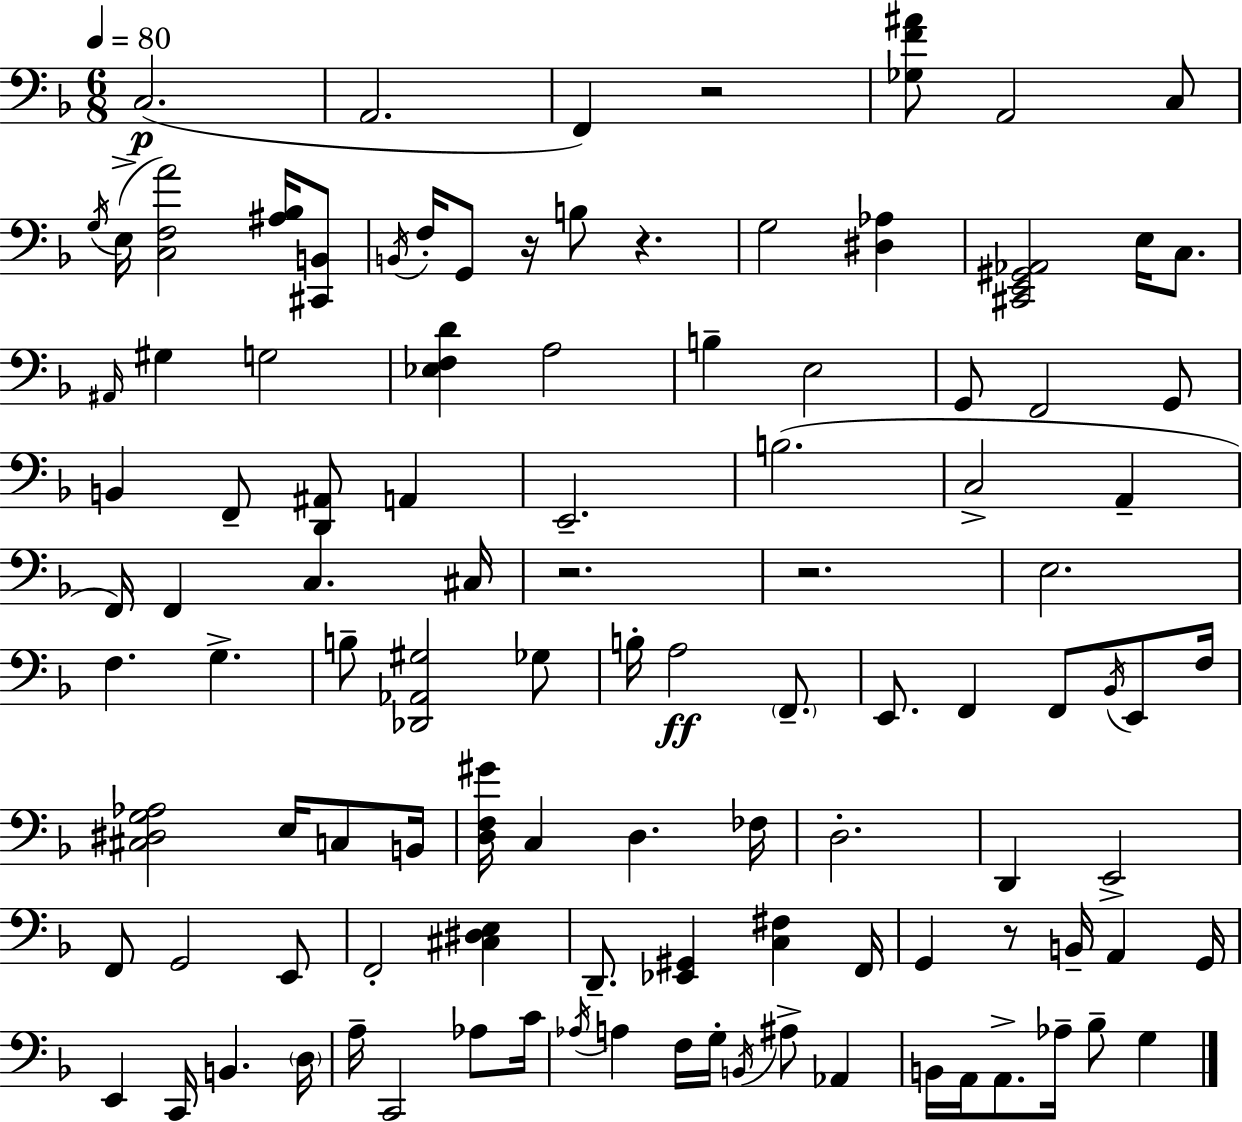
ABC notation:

X:1
T:
M:6/8
L:1/8
Q:1/4=80
K:F clef=bass
(!p!C,6 | A,,6 | F,,2) z4 | [_G,F^A] =A,,4 C, |
{/G,/2} (!accent!E,/2 [C,F,A]4) [^A,B,]/2 [^C,,=B,,] | {/=B,,/2} .F,/2 G,, z/2 =B, z3 | G,4 [^D,_A,]2 | [^C,,E,,^G,,_A,,]4 E,/2 =C,3/2 |
{^A,,/2} ^G,2 =G,4 | [_E,F,D]2 A,4 | !tenuto!=B,2 E,4 | G,, F,,4 G,, |
=B,,2 !tenuto!F,, [D,,^A,,] =A,,2 | !tenuto!E,,6 | (=B,6 | !accent!C,4 !tenuto!A,,2 |
F,,/2) F,,2 C,3 ^C,/2 | z6 | z6 | E,6 |
F,3 !accent!G,3 | !tenuto!=B, [_D,,_A,,^G,]4 _G, | .=B,/2 !ff!A,4 !tenuto!F,,3/2 | E,,3/2 F,,2 F,, {/B,,/2} E,, F,/2 |
[^C,^D,G,_A,]4 E,/2 =C, =B,,/2 | [D,F,^G]/2 C,2 D,3 _F,/2 | .D,6 | D,,2 !accent!E,,4 |
F,, G,,4 E,, | .F,,4 [^C,^D,E,]2 | !tenuto!D,,3/2 [_E,,^G,,]2 [C,^F,]2 =F,,/2 | G,,2 z !tenuto!=B,,/2 A,,2 G,,/2 |
E,,2 C,,/2 =B,,3 D,/2 | !tenuto!A,/2 C,,4 _A, C/2 | {/_A,/2} =A,2 F,/2 .G,/2 {/=B,,/2} !accent!^A, _A,,2 | =B,,/2 A,,/2 !accent!A,,3/2 !tenuto!_A,/2 !tenuto!_B, G,2 |]